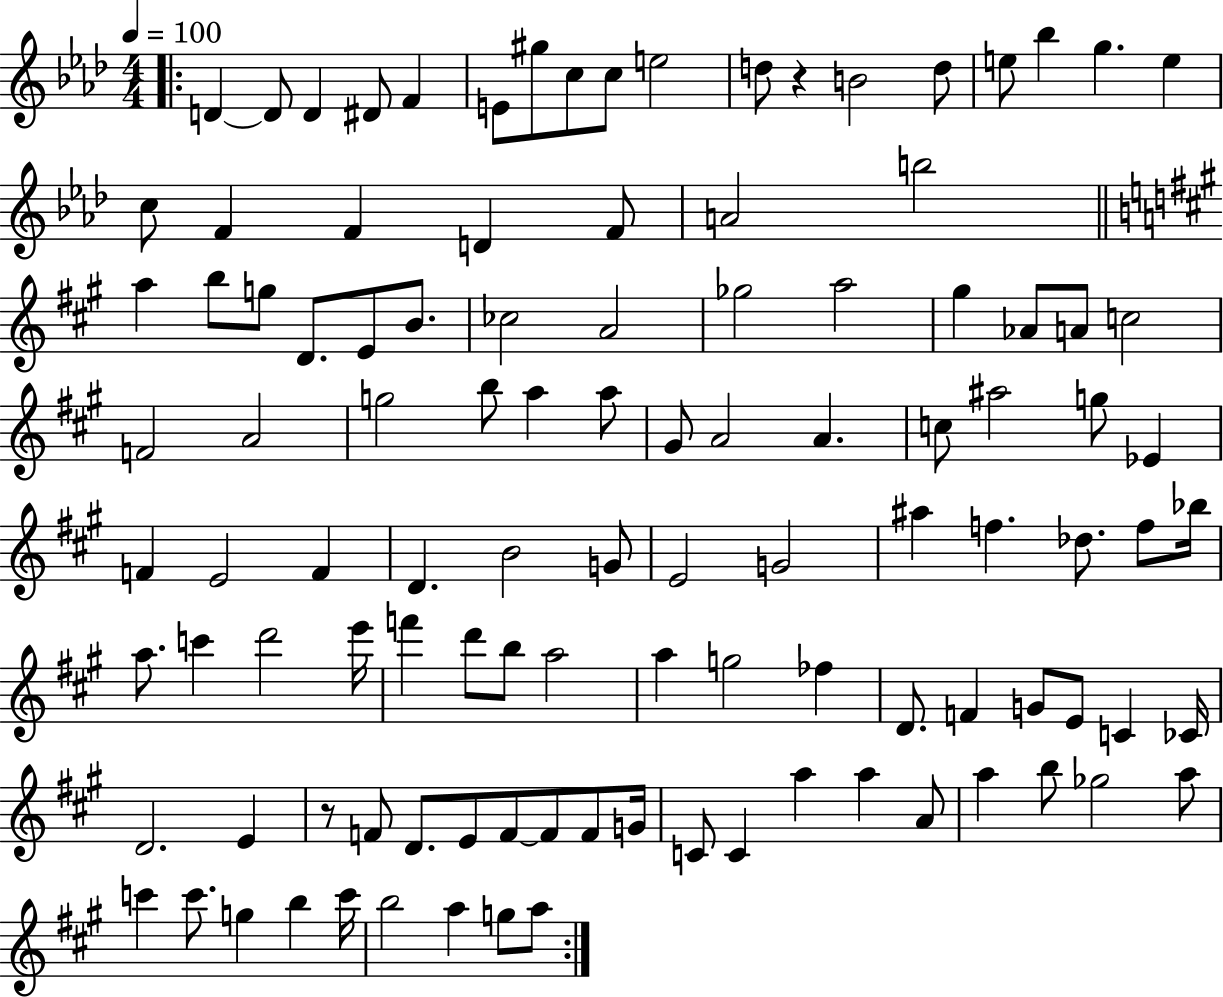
D4/q D4/e D4/q D#4/e F4/q E4/e G#5/e C5/e C5/e E5/h D5/e R/q B4/h D5/e E5/e Bb5/q G5/q. E5/q C5/e F4/q F4/q D4/q F4/e A4/h B5/h A5/q B5/e G5/e D4/e. E4/e B4/e. Cb5/h A4/h Gb5/h A5/h G#5/q Ab4/e A4/e C5/h F4/h A4/h G5/h B5/e A5/q A5/e G#4/e A4/h A4/q. C5/e A#5/h G5/e Eb4/q F4/q E4/h F4/q D4/q. B4/h G4/e E4/h G4/h A#5/q F5/q. Db5/e. F5/e Bb5/s A5/e. C6/q D6/h E6/s F6/q D6/e B5/e A5/h A5/q G5/h Fb5/q D4/e. F4/q G4/e E4/e C4/q Cb4/s D4/h. E4/q R/e F4/e D4/e. E4/e F4/e F4/e F4/e G4/s C4/e C4/q A5/q A5/q A4/e A5/q B5/e Gb5/h A5/e C6/q C6/e. G5/q B5/q C6/s B5/h A5/q G5/e A5/e